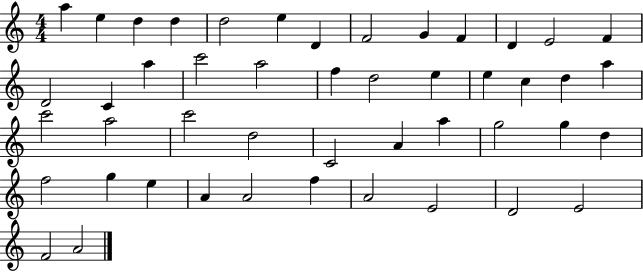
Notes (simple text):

A5/q E5/q D5/q D5/q D5/h E5/q D4/q F4/h G4/q F4/q D4/q E4/h F4/q D4/h C4/q A5/q C6/h A5/h F5/q D5/h E5/q E5/q C5/q D5/q A5/q C6/h A5/h C6/h D5/h C4/h A4/q A5/q G5/h G5/q D5/q F5/h G5/q E5/q A4/q A4/h F5/q A4/h E4/h D4/h E4/h F4/h A4/h